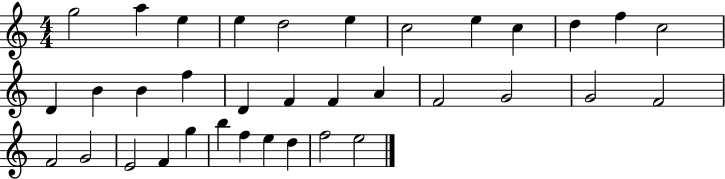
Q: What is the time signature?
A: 4/4